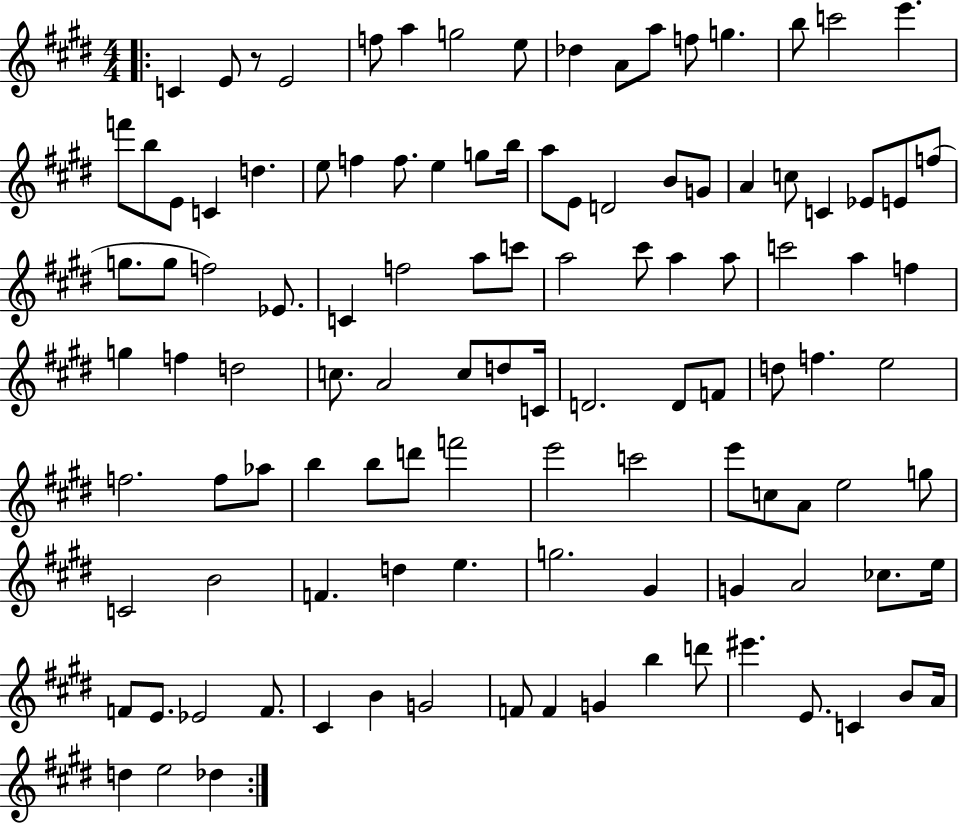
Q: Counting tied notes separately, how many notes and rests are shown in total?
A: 112